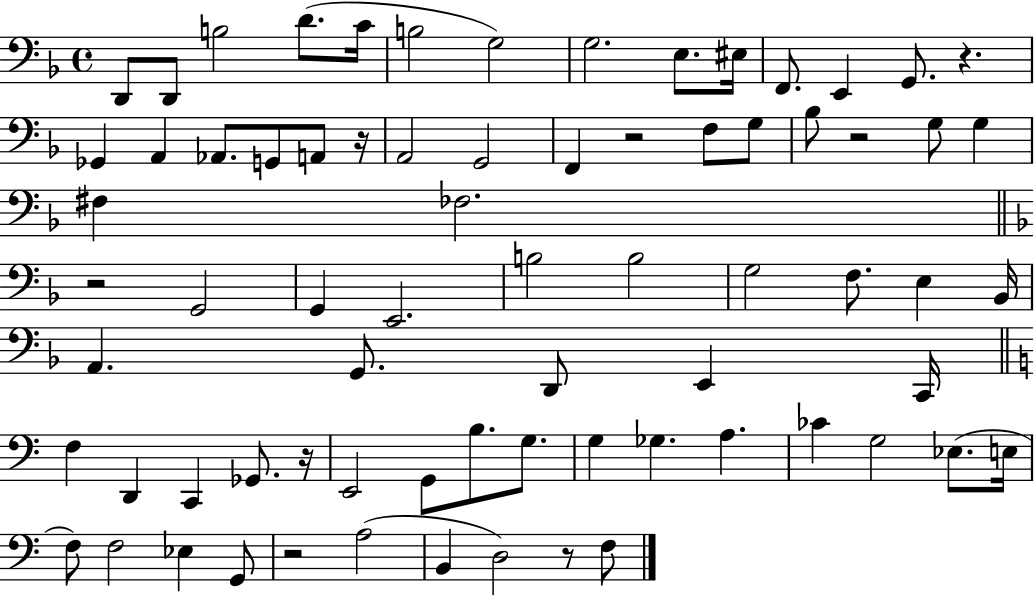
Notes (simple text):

D2/e D2/e B3/h D4/e. C4/s B3/h G3/h G3/h. E3/e. E#3/s F2/e. E2/q G2/e. R/q. Gb2/q A2/q Ab2/e. G2/e A2/e R/s A2/h G2/h F2/q R/h F3/e G3/e Bb3/e R/h G3/e G3/q F#3/q Fb3/h. R/h G2/h G2/q E2/h. B3/h B3/h G3/h F3/e. E3/q Bb2/s A2/q. G2/e. D2/e E2/q C2/s F3/q D2/q C2/q Gb2/e. R/s E2/h G2/e B3/e. G3/e. G3/q Gb3/q. A3/q. Cb4/q G3/h Eb3/e. E3/s F3/e F3/h Eb3/q G2/e R/h A3/h B2/q D3/h R/e F3/e